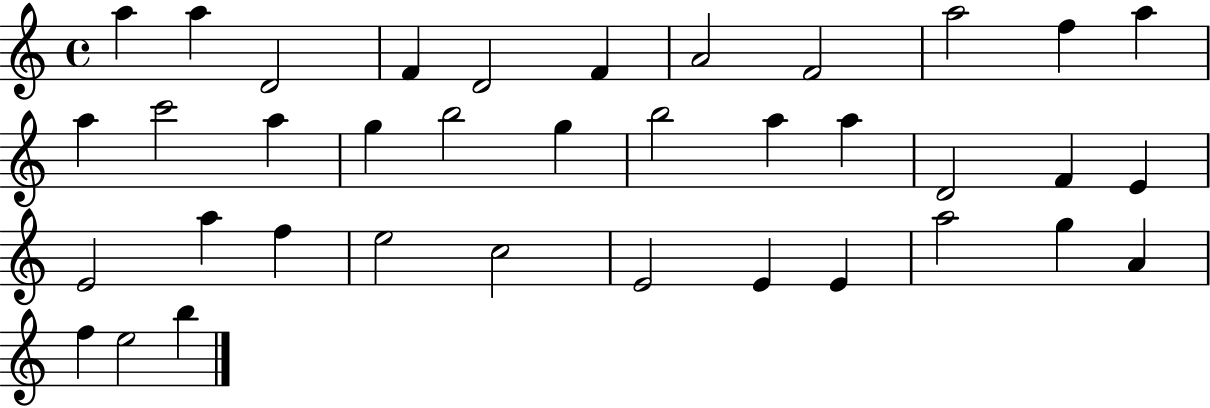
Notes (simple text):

A5/q A5/q D4/h F4/q D4/h F4/q A4/h F4/h A5/h F5/q A5/q A5/q C6/h A5/q G5/q B5/h G5/q B5/h A5/q A5/q D4/h F4/q E4/q E4/h A5/q F5/q E5/h C5/h E4/h E4/q E4/q A5/h G5/q A4/q F5/q E5/h B5/q